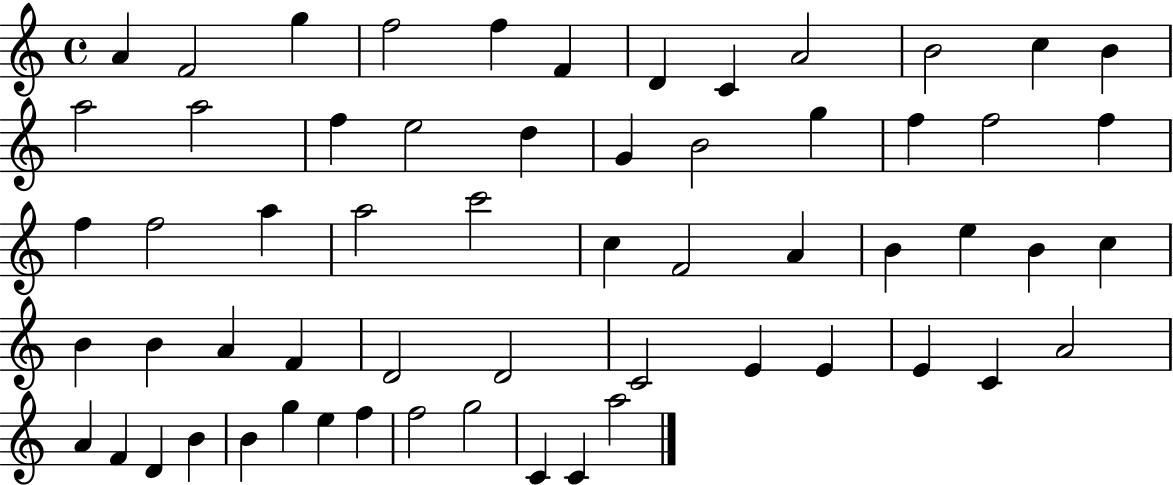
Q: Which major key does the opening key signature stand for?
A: C major